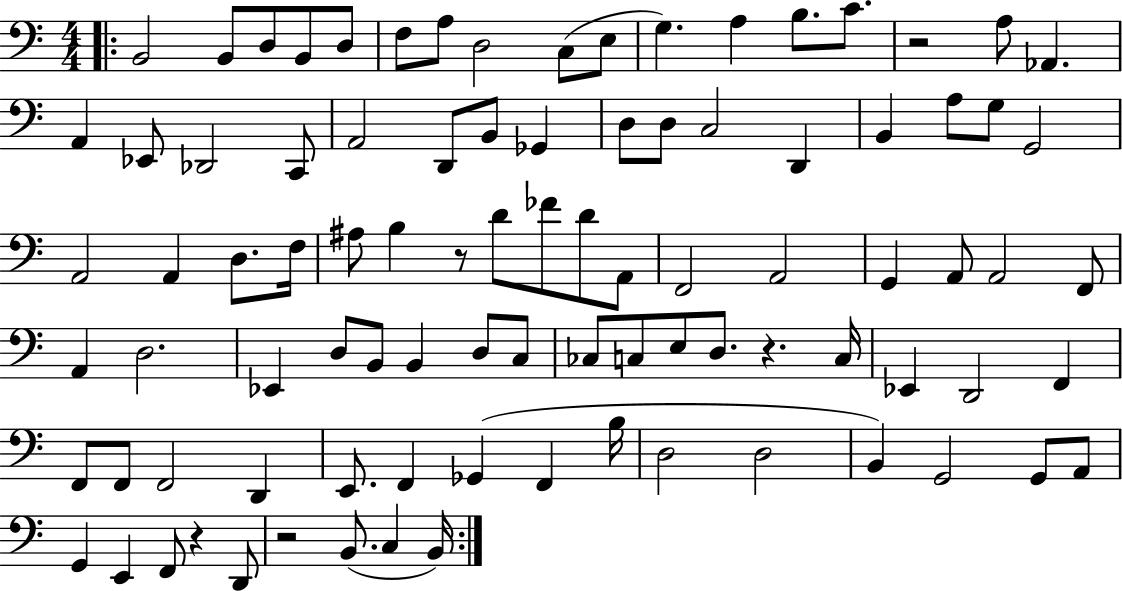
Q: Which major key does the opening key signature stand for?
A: C major